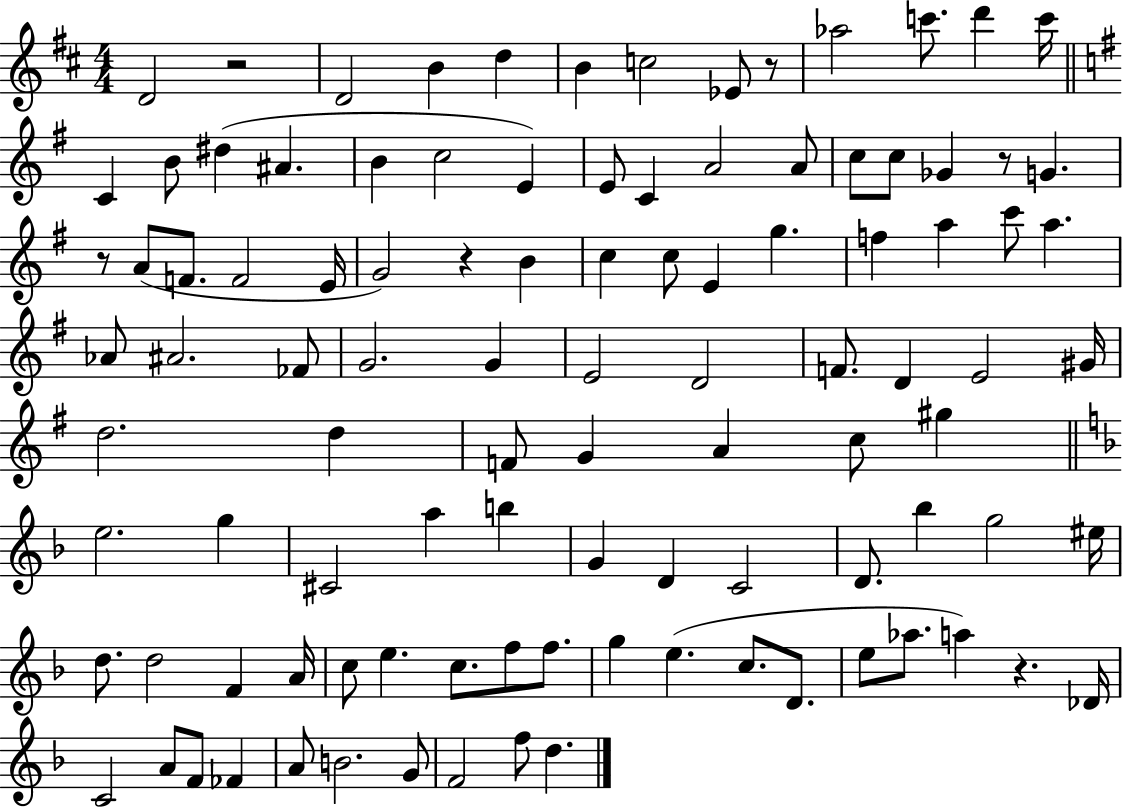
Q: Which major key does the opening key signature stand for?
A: D major